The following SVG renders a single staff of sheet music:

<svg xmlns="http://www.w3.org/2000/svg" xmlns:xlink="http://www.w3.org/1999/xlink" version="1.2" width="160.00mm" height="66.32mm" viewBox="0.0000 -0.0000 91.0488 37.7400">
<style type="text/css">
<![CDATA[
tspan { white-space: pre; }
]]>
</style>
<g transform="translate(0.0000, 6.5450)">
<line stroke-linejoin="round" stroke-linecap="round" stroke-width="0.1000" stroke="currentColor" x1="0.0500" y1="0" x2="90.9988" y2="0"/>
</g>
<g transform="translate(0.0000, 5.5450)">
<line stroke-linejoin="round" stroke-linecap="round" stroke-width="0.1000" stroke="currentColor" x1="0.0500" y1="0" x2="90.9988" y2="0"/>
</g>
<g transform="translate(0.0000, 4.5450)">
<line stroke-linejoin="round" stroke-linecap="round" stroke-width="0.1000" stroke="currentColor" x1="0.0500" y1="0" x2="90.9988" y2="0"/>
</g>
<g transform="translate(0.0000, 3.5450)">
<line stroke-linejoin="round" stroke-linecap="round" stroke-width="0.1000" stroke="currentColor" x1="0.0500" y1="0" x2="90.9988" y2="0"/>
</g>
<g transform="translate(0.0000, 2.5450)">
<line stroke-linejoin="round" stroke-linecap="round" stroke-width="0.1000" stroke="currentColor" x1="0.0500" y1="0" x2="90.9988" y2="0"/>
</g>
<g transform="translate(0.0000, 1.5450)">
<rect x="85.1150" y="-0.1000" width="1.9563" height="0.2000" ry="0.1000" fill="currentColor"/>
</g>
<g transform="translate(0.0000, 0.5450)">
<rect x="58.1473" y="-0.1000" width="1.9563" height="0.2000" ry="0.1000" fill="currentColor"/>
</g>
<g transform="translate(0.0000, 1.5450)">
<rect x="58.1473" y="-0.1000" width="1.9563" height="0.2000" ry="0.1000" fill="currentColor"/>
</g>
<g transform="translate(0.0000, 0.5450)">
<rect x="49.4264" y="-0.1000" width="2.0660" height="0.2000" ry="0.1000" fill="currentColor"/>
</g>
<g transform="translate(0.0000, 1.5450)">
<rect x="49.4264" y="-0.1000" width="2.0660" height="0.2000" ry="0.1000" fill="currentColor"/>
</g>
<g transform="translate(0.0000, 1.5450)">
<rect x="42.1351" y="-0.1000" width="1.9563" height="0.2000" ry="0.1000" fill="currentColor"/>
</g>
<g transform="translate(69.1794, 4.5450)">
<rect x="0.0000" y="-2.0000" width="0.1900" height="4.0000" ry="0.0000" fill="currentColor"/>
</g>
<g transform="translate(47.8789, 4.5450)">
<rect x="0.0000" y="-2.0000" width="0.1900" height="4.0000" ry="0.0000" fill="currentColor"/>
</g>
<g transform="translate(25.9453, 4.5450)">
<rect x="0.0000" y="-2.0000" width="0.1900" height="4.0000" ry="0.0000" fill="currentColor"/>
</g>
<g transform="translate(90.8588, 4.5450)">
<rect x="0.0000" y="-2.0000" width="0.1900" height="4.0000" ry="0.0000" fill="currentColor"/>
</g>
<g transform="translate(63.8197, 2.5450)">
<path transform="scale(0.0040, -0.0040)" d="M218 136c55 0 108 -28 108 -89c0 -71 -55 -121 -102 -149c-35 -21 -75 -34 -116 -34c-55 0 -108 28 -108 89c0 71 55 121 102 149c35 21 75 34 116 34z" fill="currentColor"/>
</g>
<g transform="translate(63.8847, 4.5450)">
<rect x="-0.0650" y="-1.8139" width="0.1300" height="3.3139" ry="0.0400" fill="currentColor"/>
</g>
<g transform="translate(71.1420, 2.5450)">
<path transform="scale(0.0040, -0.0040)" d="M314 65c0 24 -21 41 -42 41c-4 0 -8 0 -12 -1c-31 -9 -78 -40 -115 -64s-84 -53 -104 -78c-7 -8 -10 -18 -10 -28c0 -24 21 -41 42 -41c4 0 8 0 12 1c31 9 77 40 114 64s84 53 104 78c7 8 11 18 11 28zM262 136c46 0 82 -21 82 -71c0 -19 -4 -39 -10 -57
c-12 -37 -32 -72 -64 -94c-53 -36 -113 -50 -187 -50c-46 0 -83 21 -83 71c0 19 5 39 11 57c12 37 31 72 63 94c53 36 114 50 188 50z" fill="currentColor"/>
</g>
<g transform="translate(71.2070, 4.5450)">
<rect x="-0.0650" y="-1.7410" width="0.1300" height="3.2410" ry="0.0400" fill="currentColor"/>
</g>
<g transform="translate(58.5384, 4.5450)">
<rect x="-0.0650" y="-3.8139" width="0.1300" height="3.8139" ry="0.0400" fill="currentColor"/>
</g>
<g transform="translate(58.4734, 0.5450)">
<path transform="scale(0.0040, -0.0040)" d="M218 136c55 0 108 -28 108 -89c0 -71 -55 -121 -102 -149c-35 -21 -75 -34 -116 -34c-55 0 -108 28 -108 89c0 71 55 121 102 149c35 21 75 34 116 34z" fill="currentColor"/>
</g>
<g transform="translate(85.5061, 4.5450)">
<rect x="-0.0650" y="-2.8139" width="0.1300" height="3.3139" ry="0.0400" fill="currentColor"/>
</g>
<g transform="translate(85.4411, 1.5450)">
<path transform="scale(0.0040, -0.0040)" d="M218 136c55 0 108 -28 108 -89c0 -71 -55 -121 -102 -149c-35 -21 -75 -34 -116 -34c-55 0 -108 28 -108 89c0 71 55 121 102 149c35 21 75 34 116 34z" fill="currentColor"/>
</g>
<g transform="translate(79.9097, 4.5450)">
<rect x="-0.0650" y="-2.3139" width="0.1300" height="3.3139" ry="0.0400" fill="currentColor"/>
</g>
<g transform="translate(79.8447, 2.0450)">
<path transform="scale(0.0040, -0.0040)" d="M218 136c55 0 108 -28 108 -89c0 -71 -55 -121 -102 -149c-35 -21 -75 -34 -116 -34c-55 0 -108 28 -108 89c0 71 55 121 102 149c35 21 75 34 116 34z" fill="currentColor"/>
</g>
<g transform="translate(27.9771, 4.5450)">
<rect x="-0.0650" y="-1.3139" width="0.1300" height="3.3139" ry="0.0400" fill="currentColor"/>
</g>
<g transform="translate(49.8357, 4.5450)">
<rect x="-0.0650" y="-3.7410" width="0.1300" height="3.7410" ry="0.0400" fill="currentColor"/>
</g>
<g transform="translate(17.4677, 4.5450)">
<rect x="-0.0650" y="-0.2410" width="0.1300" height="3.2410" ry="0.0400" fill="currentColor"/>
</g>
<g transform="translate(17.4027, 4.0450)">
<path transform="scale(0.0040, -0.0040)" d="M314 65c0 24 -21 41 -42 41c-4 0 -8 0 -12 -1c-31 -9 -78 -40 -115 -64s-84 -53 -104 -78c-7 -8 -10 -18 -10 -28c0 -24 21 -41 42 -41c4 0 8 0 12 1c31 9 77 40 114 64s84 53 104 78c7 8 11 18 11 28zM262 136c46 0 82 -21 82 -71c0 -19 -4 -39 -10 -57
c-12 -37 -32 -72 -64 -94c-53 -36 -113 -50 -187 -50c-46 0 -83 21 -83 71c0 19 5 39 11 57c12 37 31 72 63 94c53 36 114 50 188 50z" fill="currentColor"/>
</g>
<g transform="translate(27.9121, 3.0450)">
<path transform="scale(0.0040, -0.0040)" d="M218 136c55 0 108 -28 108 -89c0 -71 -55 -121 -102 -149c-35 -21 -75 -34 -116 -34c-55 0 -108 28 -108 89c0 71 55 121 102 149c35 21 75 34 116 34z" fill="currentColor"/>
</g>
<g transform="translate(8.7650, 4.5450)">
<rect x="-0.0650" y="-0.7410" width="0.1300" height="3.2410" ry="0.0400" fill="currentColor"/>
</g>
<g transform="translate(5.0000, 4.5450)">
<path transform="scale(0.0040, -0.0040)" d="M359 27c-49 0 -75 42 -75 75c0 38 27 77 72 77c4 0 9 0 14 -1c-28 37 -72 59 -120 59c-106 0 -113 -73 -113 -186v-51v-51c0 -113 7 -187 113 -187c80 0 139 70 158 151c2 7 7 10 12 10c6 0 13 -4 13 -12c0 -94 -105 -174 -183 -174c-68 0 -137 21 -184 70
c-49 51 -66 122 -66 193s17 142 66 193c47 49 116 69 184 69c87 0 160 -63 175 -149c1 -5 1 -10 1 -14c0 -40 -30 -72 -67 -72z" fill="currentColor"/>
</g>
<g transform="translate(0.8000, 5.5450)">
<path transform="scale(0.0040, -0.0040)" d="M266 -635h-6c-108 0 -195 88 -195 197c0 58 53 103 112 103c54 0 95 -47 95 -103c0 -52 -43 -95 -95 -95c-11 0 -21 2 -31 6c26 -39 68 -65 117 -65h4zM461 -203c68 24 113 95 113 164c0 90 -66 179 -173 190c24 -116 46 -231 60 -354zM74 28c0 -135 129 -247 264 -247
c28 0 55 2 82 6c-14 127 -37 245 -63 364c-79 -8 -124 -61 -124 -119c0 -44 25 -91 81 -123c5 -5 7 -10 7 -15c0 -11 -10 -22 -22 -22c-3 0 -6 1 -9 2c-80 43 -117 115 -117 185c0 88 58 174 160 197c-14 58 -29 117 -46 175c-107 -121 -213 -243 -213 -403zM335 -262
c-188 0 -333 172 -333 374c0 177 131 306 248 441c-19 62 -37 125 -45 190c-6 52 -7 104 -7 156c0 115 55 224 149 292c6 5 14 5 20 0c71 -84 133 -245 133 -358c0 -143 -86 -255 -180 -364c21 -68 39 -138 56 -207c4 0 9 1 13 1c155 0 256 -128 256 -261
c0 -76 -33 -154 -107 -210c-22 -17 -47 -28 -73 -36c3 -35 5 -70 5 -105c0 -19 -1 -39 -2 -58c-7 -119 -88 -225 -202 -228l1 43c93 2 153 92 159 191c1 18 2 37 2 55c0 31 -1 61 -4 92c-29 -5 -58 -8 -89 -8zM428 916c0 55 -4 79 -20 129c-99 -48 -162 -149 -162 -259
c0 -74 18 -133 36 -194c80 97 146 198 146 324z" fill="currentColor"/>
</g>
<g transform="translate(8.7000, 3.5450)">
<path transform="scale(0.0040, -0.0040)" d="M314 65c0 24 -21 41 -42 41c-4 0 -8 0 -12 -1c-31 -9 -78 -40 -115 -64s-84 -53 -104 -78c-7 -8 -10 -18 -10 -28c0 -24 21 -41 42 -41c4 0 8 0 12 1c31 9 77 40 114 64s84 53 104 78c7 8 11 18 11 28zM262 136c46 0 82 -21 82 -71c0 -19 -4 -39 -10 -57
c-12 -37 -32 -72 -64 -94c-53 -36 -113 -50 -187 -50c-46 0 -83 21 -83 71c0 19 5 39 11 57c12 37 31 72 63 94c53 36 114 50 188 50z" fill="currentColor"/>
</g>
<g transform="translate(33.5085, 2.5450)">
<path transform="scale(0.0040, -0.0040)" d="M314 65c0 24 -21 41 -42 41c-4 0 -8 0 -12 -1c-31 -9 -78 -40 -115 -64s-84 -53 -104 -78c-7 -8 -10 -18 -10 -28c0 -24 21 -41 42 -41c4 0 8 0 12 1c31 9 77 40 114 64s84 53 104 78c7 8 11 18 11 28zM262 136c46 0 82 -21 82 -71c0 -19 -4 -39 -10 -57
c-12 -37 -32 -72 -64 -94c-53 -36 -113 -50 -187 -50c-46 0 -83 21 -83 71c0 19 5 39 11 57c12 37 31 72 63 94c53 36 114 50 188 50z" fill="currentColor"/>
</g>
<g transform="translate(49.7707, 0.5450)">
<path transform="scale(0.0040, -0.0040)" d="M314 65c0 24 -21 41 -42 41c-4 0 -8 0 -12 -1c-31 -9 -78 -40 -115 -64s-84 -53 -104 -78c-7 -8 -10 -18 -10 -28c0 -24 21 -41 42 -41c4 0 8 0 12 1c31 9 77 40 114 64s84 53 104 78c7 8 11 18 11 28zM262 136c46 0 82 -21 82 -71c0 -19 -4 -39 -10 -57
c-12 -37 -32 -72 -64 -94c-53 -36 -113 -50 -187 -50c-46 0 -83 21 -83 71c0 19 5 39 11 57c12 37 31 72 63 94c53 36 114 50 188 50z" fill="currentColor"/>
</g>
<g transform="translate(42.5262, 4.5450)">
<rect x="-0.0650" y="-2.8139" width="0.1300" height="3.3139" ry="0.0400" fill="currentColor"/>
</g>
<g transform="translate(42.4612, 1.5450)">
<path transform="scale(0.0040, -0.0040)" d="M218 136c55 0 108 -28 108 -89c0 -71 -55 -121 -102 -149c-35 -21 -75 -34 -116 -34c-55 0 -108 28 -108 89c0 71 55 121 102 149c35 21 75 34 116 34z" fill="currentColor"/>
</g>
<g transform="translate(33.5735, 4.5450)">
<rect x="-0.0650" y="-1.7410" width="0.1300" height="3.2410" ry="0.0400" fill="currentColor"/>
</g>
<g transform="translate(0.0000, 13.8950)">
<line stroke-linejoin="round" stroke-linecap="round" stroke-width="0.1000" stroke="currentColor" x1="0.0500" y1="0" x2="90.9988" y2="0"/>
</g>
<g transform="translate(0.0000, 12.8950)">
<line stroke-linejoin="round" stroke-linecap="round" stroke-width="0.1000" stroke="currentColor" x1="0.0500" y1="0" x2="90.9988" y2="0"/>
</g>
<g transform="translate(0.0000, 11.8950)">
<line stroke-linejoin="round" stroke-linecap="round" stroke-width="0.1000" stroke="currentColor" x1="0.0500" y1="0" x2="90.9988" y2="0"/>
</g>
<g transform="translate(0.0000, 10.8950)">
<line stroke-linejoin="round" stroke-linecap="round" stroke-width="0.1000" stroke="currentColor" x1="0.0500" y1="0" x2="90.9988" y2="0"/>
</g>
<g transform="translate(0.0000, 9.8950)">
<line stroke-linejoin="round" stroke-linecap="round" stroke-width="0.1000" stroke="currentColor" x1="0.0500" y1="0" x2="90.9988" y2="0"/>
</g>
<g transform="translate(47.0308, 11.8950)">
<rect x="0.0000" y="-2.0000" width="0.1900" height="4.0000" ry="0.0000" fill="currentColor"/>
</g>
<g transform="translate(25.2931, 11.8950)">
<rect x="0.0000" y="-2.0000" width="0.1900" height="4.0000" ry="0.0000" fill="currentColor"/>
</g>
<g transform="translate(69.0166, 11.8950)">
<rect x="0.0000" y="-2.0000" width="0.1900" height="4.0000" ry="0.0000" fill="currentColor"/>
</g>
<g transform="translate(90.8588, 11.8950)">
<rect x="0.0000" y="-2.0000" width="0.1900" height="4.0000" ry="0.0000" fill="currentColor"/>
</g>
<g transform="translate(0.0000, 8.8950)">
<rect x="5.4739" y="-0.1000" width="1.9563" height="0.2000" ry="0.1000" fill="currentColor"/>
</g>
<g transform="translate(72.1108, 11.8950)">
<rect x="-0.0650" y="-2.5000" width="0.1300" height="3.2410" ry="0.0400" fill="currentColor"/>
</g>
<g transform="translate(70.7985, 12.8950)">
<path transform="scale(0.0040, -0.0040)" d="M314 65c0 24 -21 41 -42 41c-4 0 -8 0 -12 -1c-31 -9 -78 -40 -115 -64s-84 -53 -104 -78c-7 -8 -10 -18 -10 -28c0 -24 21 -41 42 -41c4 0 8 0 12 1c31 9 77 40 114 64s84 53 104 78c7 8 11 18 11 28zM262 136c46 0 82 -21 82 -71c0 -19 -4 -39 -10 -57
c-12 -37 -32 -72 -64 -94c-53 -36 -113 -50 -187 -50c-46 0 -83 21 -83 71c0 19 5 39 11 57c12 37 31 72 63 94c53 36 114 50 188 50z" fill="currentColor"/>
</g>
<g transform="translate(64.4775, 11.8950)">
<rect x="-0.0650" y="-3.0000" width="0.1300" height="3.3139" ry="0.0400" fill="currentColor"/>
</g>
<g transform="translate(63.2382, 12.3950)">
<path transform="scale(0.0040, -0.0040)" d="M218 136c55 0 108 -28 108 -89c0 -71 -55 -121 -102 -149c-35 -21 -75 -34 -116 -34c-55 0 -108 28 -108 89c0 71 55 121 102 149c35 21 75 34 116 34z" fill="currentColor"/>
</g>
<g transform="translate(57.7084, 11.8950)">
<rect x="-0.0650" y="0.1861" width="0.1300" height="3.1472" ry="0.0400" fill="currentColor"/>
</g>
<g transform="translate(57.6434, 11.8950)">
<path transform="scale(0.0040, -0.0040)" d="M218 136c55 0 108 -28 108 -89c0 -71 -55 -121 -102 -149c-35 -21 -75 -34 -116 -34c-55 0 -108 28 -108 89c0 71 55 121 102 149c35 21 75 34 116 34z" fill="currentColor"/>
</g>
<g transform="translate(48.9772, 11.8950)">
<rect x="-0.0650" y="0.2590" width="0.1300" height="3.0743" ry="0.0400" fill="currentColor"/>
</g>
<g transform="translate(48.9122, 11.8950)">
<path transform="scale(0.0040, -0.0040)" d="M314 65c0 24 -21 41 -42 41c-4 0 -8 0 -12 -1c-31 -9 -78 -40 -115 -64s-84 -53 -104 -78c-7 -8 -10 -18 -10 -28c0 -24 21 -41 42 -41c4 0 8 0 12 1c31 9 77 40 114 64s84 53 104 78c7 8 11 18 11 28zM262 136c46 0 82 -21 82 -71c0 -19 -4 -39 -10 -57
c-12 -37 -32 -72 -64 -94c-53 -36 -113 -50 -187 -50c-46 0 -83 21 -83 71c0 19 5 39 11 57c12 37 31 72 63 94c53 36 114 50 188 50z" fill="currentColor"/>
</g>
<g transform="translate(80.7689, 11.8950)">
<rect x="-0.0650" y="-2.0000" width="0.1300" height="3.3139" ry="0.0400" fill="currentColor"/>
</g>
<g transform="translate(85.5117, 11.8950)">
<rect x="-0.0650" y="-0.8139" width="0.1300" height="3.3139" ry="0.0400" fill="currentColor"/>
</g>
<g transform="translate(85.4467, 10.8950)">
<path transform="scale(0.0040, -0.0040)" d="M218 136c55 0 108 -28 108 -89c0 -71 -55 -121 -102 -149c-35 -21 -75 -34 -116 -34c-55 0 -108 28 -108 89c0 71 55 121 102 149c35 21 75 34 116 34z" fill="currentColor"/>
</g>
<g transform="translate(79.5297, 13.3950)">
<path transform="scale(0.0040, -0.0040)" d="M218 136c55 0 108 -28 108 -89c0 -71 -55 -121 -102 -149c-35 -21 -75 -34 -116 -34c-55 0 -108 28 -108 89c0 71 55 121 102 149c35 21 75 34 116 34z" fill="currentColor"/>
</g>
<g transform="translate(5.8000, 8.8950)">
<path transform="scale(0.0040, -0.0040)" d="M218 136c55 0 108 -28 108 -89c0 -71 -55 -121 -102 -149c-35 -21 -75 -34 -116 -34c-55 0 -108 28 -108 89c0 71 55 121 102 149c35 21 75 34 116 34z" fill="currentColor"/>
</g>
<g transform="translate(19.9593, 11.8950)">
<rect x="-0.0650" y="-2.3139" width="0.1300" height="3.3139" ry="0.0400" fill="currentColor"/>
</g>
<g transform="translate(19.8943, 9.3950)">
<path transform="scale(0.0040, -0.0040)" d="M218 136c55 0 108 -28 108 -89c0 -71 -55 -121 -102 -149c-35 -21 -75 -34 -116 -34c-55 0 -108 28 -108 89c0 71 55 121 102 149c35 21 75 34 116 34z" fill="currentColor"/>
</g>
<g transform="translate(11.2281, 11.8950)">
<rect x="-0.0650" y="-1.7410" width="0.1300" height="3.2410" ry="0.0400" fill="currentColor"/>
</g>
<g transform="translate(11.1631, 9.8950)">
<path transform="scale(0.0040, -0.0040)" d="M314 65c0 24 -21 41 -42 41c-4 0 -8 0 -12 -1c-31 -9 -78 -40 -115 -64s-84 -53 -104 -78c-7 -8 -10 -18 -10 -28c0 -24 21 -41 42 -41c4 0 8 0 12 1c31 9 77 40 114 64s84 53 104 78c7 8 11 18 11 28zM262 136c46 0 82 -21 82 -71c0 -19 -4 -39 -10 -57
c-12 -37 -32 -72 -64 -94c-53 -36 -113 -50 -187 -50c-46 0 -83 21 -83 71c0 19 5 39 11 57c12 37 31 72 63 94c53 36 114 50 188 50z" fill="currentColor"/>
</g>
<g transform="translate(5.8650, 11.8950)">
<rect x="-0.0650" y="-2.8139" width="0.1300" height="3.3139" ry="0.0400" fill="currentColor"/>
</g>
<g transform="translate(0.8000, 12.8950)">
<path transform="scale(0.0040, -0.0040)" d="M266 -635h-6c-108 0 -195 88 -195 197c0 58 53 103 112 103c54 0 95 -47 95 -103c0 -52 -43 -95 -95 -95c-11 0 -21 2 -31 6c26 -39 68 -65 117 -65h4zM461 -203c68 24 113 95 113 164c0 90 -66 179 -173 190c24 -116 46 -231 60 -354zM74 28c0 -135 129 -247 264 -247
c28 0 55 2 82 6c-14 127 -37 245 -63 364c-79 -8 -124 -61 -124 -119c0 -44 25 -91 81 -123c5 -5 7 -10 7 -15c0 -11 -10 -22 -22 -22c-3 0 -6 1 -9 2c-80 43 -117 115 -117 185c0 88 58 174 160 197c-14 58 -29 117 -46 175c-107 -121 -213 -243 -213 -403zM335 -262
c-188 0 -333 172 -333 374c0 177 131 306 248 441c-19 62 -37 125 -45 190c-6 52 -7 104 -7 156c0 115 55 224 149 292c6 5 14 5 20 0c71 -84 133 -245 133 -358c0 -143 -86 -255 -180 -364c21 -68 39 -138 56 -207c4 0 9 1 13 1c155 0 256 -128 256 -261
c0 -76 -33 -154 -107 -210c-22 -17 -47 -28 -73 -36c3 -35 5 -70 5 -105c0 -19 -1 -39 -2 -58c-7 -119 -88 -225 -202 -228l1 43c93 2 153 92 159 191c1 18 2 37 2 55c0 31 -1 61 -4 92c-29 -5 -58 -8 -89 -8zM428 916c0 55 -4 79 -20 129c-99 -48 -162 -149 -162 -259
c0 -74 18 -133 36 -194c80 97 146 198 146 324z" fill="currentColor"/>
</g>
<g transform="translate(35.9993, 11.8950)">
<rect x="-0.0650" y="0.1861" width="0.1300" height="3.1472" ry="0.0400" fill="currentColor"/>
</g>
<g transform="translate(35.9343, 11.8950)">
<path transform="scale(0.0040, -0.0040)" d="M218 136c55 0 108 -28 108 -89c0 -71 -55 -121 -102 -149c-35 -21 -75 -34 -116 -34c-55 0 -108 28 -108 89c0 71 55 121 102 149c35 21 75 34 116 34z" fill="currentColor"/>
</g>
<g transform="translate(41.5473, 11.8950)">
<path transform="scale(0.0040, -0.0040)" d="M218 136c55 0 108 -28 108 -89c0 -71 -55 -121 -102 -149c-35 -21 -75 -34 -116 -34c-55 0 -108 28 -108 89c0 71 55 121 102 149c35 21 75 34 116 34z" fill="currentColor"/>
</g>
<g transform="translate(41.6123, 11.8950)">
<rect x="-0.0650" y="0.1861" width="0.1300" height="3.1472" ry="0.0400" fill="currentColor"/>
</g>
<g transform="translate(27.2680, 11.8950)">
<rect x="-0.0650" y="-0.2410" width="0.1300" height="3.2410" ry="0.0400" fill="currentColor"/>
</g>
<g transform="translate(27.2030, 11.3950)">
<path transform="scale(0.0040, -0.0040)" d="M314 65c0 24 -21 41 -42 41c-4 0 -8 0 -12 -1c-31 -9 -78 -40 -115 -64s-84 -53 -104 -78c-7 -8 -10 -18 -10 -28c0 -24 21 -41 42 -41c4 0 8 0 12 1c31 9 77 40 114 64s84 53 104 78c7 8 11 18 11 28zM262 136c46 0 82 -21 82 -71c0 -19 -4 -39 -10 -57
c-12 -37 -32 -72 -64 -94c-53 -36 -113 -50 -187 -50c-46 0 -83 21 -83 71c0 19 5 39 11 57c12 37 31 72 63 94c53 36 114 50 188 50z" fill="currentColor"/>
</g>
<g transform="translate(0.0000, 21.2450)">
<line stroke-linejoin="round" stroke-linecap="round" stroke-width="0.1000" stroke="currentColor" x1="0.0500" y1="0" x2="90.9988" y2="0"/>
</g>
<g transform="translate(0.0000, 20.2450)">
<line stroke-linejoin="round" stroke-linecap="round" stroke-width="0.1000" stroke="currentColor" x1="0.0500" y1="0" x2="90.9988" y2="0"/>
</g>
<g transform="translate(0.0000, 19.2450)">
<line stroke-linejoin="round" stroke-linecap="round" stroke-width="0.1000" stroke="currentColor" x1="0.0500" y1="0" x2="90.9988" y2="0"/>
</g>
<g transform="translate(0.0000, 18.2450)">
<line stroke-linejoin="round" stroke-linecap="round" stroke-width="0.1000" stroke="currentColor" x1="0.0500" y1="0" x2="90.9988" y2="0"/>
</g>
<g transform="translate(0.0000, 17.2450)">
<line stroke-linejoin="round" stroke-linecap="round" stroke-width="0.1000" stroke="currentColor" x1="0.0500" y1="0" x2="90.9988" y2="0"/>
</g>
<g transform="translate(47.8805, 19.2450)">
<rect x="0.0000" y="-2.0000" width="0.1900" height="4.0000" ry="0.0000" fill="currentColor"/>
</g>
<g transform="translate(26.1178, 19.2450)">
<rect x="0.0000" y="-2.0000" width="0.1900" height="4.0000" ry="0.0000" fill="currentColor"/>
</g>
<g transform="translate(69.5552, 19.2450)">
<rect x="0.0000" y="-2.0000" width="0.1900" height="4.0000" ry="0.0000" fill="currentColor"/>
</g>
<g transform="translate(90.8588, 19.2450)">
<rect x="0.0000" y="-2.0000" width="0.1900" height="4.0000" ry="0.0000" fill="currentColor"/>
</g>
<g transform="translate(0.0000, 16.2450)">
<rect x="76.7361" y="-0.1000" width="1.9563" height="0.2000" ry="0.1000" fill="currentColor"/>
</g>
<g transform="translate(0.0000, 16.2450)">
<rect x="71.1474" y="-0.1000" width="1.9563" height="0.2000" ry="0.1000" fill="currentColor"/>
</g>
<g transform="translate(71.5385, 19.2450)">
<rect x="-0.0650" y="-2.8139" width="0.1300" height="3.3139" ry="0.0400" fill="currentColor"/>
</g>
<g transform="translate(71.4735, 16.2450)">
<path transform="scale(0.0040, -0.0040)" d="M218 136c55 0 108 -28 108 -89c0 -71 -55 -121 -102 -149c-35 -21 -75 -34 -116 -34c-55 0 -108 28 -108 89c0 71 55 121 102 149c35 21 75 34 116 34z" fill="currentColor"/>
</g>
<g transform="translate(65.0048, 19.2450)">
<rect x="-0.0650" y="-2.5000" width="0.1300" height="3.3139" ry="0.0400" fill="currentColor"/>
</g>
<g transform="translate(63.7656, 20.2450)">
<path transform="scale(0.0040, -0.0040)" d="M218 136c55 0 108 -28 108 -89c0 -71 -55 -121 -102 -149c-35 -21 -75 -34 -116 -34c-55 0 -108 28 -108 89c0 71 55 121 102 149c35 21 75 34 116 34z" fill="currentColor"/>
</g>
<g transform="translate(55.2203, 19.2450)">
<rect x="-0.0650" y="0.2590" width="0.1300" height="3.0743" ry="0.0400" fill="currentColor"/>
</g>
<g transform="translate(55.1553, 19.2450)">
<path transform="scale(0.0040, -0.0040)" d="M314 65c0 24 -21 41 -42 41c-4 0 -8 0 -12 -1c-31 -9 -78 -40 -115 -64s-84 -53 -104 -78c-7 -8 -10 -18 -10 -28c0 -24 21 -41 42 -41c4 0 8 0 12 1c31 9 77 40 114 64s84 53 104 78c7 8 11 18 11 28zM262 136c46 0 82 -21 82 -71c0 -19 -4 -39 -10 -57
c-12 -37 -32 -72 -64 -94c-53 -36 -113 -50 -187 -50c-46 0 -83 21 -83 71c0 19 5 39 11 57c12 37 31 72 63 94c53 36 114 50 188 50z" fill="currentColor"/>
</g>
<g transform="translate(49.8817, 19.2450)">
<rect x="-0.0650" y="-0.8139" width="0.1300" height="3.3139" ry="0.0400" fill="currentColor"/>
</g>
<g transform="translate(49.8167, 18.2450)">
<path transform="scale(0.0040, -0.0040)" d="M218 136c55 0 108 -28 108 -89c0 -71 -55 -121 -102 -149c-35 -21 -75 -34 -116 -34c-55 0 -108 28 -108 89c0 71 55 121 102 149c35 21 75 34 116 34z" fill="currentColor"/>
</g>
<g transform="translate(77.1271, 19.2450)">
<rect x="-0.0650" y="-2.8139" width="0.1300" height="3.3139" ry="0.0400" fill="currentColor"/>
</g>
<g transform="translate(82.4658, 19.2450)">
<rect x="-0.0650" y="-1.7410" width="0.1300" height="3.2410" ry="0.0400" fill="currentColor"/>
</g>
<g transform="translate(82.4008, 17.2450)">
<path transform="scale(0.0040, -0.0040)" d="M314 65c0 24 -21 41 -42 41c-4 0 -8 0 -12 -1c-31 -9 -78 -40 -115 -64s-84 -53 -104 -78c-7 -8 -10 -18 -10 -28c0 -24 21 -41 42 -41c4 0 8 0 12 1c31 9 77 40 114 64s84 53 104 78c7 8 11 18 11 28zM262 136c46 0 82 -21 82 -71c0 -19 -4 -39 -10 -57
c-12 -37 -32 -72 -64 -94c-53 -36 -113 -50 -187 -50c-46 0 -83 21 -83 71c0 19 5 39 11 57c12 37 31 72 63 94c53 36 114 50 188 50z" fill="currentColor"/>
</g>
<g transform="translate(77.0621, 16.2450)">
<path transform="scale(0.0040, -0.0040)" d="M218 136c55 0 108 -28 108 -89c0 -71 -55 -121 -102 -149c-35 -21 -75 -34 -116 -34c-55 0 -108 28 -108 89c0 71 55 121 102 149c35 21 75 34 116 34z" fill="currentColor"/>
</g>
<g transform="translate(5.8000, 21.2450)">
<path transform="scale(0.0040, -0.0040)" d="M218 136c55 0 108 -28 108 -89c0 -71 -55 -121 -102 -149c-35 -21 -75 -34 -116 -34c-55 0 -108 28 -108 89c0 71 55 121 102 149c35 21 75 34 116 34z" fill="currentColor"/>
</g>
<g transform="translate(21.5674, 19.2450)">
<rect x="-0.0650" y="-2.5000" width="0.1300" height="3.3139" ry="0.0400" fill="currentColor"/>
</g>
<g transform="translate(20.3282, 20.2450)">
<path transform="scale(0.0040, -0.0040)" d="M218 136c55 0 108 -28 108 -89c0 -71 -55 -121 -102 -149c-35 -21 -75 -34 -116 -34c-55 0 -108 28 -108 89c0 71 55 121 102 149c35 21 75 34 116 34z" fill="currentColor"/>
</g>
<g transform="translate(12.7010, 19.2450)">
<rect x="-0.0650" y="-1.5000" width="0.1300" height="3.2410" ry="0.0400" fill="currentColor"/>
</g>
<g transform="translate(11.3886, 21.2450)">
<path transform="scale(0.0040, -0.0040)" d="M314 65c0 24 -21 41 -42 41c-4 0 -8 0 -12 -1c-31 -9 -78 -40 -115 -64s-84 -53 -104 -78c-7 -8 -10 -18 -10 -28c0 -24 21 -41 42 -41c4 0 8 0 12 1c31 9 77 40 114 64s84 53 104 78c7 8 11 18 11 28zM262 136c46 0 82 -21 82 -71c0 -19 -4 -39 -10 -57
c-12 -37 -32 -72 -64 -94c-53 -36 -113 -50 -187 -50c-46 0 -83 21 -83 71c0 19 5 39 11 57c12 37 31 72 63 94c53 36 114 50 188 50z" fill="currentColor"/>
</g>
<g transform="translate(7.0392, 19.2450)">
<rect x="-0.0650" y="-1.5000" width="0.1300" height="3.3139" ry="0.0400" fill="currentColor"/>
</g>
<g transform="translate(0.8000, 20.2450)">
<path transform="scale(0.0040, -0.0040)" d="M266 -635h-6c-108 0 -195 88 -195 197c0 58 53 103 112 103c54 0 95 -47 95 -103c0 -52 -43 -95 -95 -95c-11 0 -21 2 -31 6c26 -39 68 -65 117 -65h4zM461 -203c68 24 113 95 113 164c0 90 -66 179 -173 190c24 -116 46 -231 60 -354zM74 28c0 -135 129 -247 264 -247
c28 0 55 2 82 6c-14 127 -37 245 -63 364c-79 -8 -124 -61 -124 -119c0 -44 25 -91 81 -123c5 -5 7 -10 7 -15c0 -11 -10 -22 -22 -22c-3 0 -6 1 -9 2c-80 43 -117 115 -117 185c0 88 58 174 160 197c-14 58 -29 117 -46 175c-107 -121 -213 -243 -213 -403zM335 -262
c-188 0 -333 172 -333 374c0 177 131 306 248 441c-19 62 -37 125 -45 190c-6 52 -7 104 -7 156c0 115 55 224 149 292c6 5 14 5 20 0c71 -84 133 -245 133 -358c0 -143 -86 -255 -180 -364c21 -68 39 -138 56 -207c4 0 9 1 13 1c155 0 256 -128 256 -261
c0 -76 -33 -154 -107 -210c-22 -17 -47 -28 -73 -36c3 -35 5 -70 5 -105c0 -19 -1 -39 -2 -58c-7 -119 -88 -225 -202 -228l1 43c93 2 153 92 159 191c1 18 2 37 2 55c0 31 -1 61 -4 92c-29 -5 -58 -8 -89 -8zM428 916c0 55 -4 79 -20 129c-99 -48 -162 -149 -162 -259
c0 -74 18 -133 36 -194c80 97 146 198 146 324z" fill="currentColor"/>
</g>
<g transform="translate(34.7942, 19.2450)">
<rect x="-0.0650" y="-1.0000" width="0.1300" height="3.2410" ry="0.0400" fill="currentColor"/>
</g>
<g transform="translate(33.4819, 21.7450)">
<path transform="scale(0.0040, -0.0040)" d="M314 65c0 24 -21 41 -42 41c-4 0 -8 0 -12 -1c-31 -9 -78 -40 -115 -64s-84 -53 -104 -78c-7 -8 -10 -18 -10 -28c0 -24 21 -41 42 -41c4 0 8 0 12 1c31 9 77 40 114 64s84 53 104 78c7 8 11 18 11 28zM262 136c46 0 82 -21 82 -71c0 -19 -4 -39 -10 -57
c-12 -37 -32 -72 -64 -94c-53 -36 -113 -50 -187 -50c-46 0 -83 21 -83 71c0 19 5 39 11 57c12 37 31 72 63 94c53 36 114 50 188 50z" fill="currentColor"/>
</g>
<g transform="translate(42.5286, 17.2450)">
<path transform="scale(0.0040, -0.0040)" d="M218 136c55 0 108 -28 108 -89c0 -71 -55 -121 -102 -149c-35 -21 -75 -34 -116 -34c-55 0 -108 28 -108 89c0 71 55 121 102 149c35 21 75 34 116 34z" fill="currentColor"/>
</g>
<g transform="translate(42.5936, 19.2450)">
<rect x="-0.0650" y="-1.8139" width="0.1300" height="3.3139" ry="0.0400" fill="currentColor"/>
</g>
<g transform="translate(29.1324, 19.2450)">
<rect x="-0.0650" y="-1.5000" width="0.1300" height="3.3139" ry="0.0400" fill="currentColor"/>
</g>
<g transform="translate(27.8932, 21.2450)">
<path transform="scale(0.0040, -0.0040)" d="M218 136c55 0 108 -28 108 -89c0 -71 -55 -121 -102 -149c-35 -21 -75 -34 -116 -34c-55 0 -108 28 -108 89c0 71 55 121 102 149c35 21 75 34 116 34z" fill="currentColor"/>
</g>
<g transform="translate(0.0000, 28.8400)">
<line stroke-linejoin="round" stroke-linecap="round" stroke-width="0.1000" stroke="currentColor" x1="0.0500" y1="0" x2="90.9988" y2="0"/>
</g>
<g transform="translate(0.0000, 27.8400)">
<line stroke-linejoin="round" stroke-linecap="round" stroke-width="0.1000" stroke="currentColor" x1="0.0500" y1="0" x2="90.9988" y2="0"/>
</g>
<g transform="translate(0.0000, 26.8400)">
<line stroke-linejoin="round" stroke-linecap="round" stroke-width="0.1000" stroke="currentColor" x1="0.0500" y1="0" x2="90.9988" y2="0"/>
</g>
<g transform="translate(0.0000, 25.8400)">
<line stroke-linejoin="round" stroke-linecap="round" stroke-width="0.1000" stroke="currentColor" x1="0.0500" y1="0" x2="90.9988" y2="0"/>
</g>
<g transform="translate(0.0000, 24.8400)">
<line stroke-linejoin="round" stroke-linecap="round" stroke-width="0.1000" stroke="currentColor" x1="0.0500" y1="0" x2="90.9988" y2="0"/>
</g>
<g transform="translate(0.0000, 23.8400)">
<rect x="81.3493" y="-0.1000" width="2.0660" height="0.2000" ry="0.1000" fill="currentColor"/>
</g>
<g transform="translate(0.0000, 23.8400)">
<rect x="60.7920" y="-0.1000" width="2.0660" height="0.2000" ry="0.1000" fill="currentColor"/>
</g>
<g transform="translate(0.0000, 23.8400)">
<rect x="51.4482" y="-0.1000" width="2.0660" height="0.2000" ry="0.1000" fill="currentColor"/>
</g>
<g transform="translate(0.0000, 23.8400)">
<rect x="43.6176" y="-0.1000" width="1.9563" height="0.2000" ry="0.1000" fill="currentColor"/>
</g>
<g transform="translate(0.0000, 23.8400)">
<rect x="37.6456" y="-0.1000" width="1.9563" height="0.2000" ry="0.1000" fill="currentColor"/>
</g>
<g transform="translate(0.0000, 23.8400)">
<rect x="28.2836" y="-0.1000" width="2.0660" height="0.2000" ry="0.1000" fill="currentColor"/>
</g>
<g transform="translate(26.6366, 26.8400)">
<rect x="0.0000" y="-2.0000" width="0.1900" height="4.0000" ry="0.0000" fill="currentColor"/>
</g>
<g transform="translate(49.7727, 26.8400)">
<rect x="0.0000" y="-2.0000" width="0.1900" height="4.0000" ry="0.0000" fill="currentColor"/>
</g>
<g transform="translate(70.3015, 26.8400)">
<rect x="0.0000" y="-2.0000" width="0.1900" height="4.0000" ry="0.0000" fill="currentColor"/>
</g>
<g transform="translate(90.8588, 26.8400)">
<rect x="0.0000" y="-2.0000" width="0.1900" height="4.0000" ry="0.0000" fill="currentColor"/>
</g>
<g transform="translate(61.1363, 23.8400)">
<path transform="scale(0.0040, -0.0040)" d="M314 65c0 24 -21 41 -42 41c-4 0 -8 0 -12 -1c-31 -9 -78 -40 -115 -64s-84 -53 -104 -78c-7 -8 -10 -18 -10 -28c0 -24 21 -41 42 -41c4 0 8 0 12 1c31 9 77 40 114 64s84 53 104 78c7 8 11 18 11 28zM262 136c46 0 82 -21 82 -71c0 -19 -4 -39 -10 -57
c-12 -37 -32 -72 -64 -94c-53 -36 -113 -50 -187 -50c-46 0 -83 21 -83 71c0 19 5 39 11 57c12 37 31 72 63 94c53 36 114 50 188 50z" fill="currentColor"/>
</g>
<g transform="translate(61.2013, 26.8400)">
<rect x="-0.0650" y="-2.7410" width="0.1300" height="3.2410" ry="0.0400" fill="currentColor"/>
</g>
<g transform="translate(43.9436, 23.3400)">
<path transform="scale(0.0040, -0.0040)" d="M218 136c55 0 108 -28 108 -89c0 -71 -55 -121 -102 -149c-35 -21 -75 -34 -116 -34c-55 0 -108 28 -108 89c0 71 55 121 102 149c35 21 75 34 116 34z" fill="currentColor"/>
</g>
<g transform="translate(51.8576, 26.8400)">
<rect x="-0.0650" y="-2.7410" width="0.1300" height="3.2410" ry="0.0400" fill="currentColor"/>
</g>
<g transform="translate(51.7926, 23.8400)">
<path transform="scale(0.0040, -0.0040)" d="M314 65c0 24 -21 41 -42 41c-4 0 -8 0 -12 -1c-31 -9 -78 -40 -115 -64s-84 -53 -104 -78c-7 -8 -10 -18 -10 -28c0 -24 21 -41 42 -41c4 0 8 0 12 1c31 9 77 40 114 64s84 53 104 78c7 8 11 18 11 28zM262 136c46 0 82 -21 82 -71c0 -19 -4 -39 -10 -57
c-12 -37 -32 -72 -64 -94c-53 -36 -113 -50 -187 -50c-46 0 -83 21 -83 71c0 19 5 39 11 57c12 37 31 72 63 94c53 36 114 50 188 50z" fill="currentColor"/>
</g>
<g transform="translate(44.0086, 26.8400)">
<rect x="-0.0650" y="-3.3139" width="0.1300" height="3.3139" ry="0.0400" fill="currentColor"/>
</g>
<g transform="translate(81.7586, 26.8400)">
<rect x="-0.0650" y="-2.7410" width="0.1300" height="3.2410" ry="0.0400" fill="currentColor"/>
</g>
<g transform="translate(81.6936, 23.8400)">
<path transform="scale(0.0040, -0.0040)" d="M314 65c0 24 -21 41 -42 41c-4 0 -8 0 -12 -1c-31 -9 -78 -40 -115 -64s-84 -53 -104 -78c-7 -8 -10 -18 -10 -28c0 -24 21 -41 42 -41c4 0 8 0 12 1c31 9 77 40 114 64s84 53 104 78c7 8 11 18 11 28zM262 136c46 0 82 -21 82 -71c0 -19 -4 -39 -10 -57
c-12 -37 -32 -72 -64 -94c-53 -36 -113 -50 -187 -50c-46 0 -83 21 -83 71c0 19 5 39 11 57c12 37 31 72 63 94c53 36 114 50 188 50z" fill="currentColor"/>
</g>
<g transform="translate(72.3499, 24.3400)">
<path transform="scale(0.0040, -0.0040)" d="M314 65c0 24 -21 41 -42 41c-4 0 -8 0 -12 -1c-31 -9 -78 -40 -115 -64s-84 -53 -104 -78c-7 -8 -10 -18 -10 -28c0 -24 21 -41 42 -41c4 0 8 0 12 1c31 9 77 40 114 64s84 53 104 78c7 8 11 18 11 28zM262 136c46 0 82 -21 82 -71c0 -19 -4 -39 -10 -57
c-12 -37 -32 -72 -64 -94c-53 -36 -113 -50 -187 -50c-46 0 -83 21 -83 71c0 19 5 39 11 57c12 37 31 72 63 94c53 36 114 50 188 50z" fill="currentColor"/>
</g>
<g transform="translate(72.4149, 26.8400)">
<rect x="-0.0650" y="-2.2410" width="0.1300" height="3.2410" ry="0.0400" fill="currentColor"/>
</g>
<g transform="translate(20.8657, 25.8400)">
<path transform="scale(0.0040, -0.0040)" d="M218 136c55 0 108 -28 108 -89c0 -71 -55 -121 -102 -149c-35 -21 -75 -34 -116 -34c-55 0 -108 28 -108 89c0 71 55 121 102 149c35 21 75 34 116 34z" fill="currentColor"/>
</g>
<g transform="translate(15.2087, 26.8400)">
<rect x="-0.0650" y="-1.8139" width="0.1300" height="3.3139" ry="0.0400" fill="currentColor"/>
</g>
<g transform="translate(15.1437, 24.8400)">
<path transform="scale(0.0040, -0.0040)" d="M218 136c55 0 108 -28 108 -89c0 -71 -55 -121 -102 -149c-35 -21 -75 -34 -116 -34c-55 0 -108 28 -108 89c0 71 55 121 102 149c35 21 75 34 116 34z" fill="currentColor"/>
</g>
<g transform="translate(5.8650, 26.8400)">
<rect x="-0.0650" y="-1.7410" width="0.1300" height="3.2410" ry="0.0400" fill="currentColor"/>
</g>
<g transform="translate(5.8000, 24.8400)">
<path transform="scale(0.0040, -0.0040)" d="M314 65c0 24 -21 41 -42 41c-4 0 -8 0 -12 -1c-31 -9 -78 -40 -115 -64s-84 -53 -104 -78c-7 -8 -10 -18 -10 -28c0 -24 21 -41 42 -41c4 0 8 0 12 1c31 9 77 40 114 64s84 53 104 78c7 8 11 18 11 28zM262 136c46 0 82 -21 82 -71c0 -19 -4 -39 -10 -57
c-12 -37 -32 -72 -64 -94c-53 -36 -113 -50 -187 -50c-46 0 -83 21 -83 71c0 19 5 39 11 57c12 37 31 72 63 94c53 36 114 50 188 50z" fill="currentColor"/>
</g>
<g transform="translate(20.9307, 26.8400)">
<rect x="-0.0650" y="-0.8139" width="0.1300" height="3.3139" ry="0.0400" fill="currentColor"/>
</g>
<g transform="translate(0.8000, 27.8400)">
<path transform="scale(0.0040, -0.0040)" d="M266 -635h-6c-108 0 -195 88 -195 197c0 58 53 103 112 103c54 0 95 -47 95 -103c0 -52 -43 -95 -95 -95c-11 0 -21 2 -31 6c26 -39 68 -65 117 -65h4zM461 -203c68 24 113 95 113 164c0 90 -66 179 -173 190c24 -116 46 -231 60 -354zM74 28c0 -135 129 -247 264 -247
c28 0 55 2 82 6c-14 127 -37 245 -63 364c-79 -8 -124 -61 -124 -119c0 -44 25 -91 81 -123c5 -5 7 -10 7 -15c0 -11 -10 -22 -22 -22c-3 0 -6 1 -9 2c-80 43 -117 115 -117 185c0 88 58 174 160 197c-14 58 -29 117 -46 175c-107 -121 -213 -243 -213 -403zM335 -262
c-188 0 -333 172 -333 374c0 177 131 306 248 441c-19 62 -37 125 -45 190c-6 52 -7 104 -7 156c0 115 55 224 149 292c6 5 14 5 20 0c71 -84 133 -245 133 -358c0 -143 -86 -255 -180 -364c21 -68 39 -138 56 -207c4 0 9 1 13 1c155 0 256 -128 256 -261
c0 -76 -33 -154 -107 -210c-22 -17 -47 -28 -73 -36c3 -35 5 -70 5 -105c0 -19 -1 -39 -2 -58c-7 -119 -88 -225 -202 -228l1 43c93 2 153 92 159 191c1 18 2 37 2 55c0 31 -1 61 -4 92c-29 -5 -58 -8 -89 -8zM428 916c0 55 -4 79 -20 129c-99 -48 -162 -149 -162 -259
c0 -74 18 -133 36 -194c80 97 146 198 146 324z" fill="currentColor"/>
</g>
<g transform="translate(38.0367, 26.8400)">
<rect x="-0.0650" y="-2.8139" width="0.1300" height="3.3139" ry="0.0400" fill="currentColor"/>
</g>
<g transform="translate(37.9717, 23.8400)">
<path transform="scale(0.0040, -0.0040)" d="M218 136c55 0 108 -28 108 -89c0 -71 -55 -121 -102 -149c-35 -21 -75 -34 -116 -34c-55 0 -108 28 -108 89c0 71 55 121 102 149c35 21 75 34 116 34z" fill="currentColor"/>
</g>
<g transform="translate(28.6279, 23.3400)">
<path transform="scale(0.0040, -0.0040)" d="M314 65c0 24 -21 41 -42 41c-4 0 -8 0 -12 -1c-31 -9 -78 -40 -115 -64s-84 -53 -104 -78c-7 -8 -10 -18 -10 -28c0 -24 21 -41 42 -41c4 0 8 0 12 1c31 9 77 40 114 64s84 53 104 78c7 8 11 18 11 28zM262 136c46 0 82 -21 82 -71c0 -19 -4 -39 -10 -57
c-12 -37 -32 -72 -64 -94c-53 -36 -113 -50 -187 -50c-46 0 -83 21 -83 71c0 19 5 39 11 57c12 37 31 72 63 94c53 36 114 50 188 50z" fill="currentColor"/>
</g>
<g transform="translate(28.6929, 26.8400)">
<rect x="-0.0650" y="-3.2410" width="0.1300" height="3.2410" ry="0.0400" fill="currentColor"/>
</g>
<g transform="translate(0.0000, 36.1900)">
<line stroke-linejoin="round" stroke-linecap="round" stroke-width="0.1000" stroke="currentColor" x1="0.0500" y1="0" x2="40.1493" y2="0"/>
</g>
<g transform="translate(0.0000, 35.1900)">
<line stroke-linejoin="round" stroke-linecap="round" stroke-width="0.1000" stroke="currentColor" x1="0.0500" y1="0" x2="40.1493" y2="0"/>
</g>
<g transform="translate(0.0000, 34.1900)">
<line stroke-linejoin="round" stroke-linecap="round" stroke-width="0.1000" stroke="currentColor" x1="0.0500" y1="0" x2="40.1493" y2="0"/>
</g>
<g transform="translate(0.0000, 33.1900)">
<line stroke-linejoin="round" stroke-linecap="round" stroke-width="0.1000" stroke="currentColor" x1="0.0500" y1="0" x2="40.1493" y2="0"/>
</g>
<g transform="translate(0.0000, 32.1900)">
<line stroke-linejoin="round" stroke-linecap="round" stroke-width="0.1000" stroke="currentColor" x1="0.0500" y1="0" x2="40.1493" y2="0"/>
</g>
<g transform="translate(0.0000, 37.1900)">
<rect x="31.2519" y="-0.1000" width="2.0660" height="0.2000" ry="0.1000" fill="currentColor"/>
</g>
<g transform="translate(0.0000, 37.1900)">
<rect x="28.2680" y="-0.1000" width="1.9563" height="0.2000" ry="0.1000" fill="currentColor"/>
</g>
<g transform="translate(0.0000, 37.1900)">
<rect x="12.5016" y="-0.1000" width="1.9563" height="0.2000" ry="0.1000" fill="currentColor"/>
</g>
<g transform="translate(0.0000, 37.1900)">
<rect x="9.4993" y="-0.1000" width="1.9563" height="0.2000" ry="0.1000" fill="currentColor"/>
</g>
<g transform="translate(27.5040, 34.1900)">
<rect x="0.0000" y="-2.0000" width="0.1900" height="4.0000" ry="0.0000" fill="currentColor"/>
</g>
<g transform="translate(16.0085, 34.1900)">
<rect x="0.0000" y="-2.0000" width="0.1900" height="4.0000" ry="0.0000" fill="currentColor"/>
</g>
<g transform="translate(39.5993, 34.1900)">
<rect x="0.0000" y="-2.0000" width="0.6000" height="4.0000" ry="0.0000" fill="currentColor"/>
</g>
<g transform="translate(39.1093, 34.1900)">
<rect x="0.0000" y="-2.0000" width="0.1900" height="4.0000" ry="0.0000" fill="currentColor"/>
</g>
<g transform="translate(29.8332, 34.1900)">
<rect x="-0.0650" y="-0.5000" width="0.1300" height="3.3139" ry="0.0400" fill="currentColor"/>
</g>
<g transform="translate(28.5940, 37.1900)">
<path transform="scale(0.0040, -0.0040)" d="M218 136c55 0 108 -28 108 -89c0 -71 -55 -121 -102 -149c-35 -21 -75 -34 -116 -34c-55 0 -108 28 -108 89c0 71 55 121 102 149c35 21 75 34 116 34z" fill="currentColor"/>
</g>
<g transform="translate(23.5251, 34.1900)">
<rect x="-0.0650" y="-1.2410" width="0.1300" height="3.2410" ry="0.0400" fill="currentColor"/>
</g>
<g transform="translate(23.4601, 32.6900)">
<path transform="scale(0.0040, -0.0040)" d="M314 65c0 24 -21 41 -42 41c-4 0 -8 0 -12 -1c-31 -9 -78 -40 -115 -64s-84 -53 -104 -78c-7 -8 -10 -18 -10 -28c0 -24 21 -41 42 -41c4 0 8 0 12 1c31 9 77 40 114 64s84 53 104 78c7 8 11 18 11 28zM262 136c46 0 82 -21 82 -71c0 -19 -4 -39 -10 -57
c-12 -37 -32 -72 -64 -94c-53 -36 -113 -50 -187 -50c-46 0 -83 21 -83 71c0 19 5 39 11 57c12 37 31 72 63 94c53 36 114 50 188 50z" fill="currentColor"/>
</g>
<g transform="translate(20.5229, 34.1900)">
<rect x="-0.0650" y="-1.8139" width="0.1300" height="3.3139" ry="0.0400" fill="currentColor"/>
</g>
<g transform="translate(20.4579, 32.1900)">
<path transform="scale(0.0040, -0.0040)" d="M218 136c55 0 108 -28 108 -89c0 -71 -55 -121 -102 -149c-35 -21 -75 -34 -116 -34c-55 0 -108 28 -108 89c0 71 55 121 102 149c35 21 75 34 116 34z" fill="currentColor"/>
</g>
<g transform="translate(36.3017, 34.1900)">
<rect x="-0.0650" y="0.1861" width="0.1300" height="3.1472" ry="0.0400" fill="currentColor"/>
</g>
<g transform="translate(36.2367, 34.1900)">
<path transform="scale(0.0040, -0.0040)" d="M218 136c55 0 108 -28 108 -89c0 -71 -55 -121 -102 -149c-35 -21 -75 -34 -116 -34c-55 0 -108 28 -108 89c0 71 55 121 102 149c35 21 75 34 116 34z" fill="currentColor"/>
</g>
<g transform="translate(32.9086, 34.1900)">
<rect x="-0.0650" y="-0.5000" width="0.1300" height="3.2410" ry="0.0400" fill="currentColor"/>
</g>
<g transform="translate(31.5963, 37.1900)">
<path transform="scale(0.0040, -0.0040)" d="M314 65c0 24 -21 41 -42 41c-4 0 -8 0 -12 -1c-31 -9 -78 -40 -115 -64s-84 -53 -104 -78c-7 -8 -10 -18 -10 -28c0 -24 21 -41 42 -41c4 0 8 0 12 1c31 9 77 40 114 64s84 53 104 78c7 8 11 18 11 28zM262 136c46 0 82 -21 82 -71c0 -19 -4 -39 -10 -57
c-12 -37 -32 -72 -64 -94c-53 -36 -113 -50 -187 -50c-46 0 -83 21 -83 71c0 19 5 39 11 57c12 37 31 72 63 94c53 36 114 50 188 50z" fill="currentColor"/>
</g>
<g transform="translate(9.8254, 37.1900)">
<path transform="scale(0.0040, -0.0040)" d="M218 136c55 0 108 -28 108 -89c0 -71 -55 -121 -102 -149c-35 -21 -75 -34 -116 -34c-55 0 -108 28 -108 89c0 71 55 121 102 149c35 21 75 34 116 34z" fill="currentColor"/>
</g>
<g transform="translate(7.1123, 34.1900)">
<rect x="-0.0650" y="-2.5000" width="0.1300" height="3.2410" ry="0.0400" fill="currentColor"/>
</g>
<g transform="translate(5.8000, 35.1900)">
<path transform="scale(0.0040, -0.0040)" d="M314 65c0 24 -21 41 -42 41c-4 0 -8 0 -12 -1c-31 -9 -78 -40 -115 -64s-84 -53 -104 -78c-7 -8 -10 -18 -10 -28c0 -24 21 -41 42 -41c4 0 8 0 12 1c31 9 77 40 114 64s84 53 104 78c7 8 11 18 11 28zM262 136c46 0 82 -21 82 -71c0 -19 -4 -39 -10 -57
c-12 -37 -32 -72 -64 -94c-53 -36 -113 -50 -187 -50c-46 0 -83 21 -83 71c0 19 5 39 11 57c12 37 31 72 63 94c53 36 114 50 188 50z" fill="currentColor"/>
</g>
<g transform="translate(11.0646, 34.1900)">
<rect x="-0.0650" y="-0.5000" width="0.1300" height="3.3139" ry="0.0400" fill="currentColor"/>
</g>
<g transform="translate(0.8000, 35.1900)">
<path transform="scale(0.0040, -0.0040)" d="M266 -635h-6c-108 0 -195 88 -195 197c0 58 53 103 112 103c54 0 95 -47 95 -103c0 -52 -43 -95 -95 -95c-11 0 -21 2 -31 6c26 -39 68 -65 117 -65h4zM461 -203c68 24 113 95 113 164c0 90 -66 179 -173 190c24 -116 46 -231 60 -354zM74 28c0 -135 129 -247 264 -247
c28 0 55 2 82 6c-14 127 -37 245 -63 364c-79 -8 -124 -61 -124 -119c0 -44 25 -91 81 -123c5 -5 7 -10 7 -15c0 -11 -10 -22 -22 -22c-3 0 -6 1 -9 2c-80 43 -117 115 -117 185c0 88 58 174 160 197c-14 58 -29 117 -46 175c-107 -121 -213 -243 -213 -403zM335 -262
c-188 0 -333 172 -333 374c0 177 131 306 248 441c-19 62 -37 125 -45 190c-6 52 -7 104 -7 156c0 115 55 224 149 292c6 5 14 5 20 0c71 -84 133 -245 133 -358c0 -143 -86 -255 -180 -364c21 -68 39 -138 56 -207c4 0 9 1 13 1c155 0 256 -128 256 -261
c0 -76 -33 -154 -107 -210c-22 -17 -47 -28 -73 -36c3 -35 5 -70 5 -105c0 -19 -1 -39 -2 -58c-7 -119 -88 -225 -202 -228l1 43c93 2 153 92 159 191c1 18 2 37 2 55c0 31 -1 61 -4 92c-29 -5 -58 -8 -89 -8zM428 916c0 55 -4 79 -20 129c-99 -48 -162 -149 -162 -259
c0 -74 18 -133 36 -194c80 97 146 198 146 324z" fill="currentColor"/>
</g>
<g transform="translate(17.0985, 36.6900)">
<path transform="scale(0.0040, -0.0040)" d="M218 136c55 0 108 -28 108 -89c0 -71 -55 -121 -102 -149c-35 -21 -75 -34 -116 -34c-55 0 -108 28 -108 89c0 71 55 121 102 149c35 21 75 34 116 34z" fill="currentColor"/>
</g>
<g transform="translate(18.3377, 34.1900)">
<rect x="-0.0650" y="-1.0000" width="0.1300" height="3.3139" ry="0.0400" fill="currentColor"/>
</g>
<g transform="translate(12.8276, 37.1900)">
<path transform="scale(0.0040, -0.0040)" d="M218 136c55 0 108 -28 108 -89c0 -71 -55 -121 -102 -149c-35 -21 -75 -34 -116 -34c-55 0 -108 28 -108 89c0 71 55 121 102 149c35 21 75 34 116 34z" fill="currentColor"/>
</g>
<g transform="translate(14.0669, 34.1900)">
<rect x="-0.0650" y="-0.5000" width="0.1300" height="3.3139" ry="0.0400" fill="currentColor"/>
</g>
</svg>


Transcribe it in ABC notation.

X:1
T:
M:C
L:1/8
K:C
d4 c4 | e2 f4 a2 | c'4 c'2 f2 | f4 g2 a2 |
a2 f4 g2 | c4 B2 B2 | B4 B2 A2 | G4 F2 d2 |
E2 E4 G2 | E2 D4 f2 | d2 B4 G2 | a2 a2 f4 |
f4 f2 d2 | b4 a2 b2 | a4 a4 | g4 a4 |
G4 C2 C2 | D2 f2 e4 | C2 C4 B2 |]